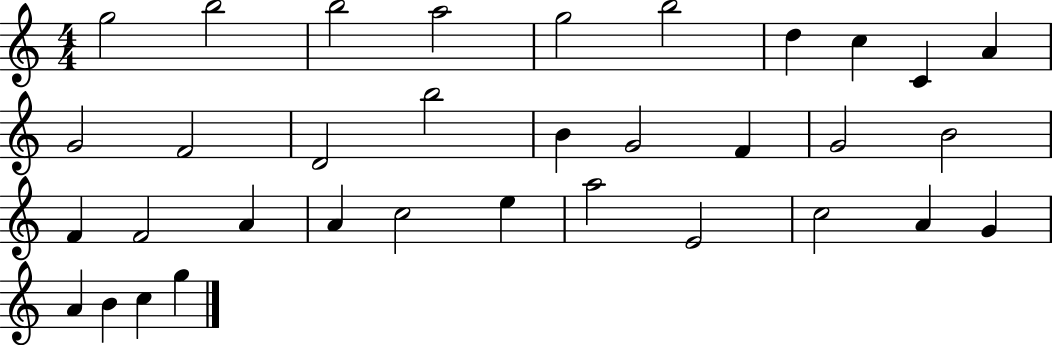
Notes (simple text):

G5/h B5/h B5/h A5/h G5/h B5/h D5/q C5/q C4/q A4/q G4/h F4/h D4/h B5/h B4/q G4/h F4/q G4/h B4/h F4/q F4/h A4/q A4/q C5/h E5/q A5/h E4/h C5/h A4/q G4/q A4/q B4/q C5/q G5/q